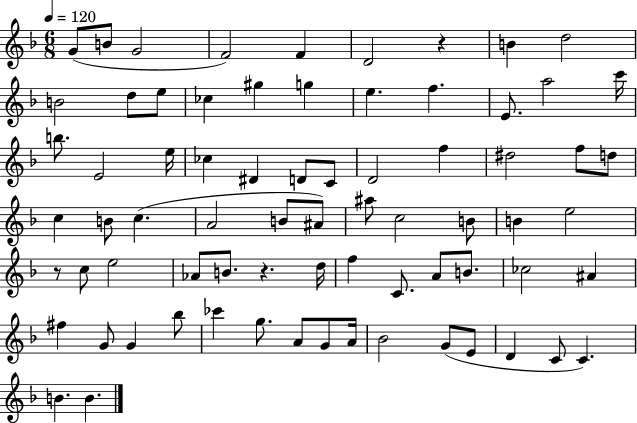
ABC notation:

X:1
T:
M:6/8
L:1/8
Q:1/4=120
K:F
(G =B G4 | F4) F2 | D4 z2 | =B2 d4 |
=B4 d e | _c2 ^g2 =g2 | e3 f3 | E3/2 a4 c'/2 |
=b3/2 E4 e/2 | _c2 ^D2 =D =C | D4 f2 | ^d4 f =d |
c2 =B (c3 | A4 =B ^A) | ^a c4 =B | =B2 e4 |
z c e4 | _A =B3/2 z3 d/2 | f2 C3/2 A =B3/2 | _c4 ^A2 |
^f2 G G2 b | _c'2 g3/2 A G A/2 | B4 (G E | D2 C C3) |
=B3 =B3 |]